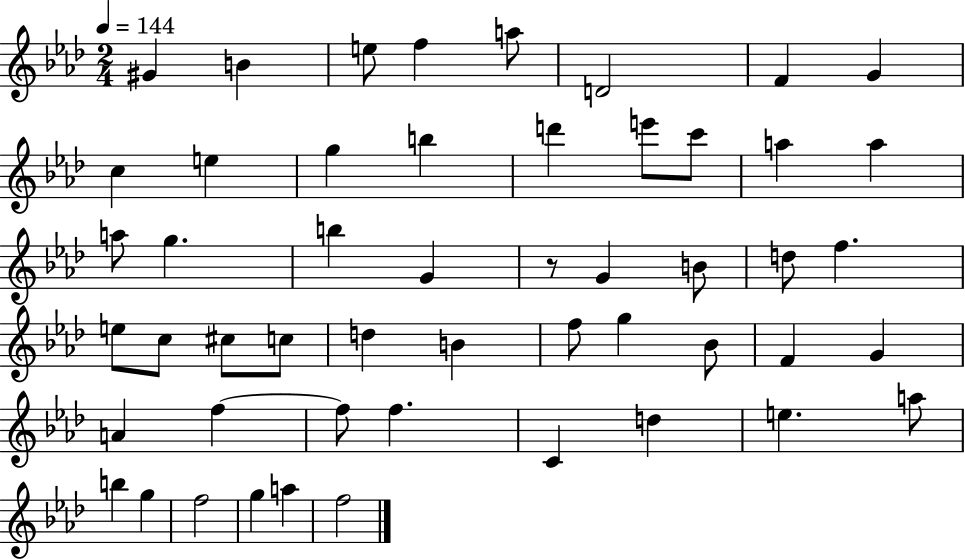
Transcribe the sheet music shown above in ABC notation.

X:1
T:
M:2/4
L:1/8
Q:1/4=144
K:Ab
^G2 =B2 | =e f2 =a | =D4 | F2 G2 |
c2 =e2 | g2 =b2 | =d'2 =e' c' | =a2 =a2 |
=a g3 | =b2 G2 | z G2 =B | =d f3 |
=e c ^c =c | =d2 =B2 | f g2 B | F2 G2 |
=A2 f2- | f f3 | C2 =d2 | =e3 =a |
=b2 g2 | f4 | g2 =a2 | f4 |]